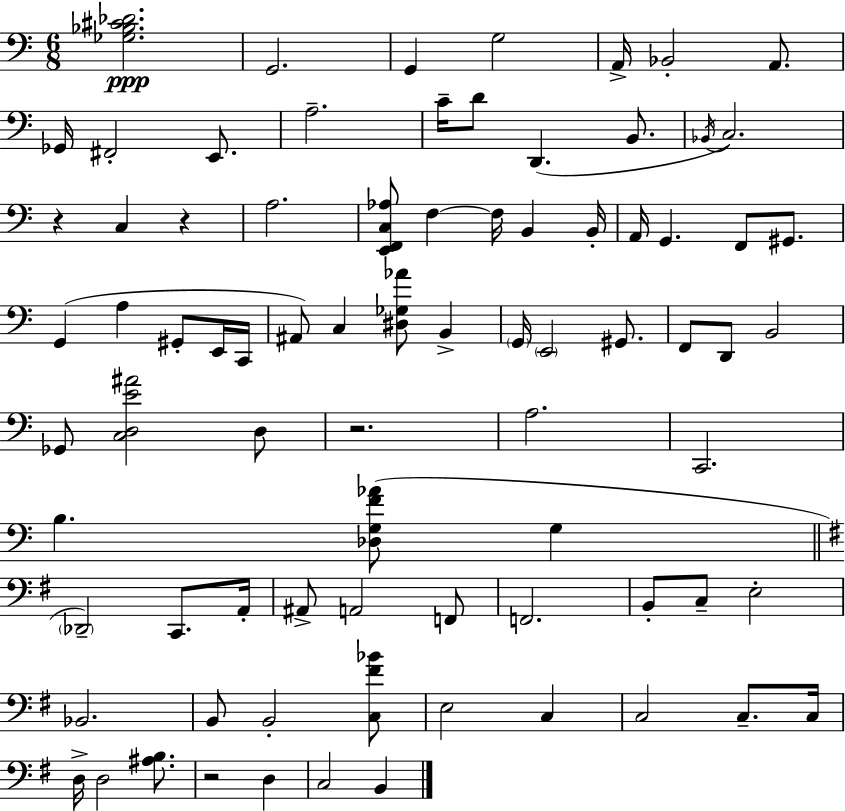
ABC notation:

X:1
T:
M:6/8
L:1/8
K:C clef=bass
!ppp![_G,_B,^C_D]6 | G,,6 | G,,2 G,4 | !accent!A,,/2 ._B,,4 A,,3/2 |
_G,,/2 .^F,,4 E,,3/2 | !tenuto!A,6 | !tenuto!C/2 D (D,,3 B,,3/2 | {/_B,,/2} C,6) |
z2 C,2 z2 | A,6 | [E,,F,,C,_A,] F,2- F,/2 B,,2 .B,,/2 | A,,/2 G,,3 F,, ^G,,3/2 |
(G,,2 A,2 .^G,, E,,/2 C,,/2 | ^A,,) C,2 [^D,_G,_A] !accent!B,,2 | G,,/2 E,,4 ^G,,3/2 | F,, D,, B,,4 |
_G,, [C,D,E^A]4 D, | z6 | A,6 | C,,6 |
B,3 ([_D,G,F_A] G,2 ||
K:G clef=bass
!tenuto!_D,,4) C,,3/2 .A,,/2 | !accent!^A,, =A,,4 =F,, | =F,,6 | .B,, !tenuto!C, .E,4 |
_B,,6 | B,, .B,,4 [C,F_B] | E,4 C,2 | C,4 !tenuto!C,3/2 C,/2 |
!accent!D,/2 D,4 [^A,B,]3/2 | z4 D,2 | C,4 B,,2 |]